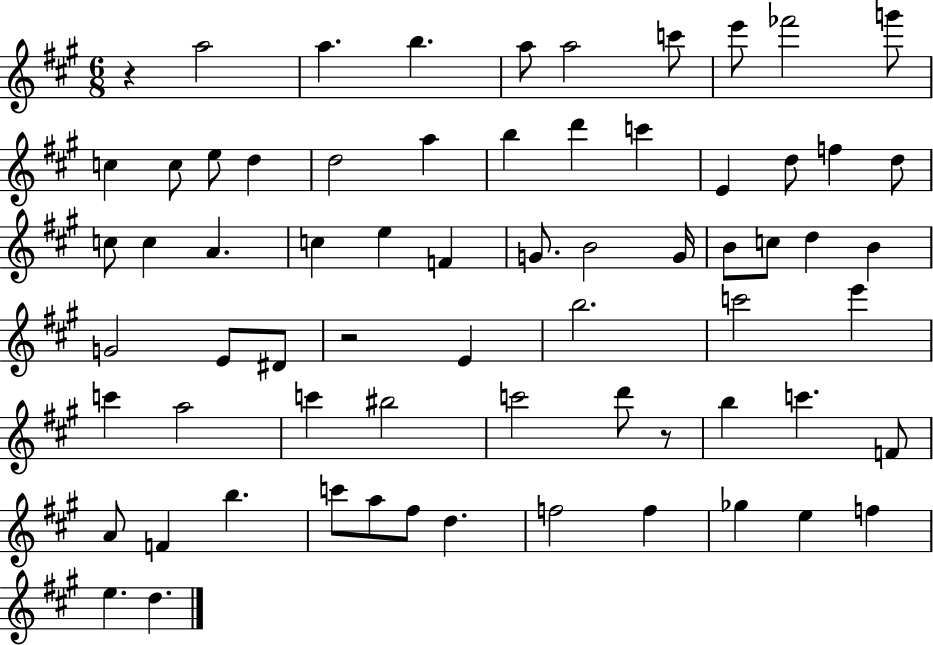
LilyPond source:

{
  \clef treble
  \numericTimeSignature
  \time 6/8
  \key a \major
  r4 a''2 | a''4. b''4. | a''8 a''2 c'''8 | e'''8 fes'''2 g'''8 | \break c''4 c''8 e''8 d''4 | d''2 a''4 | b''4 d'''4 c'''4 | e'4 d''8 f''4 d''8 | \break c''8 c''4 a'4. | c''4 e''4 f'4 | g'8. b'2 g'16 | b'8 c''8 d''4 b'4 | \break g'2 e'8 dis'8 | r2 e'4 | b''2. | c'''2 e'''4 | \break c'''4 a''2 | c'''4 bis''2 | c'''2 d'''8 r8 | b''4 c'''4. f'8 | \break a'8 f'4 b''4. | c'''8 a''8 fis''8 d''4. | f''2 f''4 | ges''4 e''4 f''4 | \break e''4. d''4. | \bar "|."
}